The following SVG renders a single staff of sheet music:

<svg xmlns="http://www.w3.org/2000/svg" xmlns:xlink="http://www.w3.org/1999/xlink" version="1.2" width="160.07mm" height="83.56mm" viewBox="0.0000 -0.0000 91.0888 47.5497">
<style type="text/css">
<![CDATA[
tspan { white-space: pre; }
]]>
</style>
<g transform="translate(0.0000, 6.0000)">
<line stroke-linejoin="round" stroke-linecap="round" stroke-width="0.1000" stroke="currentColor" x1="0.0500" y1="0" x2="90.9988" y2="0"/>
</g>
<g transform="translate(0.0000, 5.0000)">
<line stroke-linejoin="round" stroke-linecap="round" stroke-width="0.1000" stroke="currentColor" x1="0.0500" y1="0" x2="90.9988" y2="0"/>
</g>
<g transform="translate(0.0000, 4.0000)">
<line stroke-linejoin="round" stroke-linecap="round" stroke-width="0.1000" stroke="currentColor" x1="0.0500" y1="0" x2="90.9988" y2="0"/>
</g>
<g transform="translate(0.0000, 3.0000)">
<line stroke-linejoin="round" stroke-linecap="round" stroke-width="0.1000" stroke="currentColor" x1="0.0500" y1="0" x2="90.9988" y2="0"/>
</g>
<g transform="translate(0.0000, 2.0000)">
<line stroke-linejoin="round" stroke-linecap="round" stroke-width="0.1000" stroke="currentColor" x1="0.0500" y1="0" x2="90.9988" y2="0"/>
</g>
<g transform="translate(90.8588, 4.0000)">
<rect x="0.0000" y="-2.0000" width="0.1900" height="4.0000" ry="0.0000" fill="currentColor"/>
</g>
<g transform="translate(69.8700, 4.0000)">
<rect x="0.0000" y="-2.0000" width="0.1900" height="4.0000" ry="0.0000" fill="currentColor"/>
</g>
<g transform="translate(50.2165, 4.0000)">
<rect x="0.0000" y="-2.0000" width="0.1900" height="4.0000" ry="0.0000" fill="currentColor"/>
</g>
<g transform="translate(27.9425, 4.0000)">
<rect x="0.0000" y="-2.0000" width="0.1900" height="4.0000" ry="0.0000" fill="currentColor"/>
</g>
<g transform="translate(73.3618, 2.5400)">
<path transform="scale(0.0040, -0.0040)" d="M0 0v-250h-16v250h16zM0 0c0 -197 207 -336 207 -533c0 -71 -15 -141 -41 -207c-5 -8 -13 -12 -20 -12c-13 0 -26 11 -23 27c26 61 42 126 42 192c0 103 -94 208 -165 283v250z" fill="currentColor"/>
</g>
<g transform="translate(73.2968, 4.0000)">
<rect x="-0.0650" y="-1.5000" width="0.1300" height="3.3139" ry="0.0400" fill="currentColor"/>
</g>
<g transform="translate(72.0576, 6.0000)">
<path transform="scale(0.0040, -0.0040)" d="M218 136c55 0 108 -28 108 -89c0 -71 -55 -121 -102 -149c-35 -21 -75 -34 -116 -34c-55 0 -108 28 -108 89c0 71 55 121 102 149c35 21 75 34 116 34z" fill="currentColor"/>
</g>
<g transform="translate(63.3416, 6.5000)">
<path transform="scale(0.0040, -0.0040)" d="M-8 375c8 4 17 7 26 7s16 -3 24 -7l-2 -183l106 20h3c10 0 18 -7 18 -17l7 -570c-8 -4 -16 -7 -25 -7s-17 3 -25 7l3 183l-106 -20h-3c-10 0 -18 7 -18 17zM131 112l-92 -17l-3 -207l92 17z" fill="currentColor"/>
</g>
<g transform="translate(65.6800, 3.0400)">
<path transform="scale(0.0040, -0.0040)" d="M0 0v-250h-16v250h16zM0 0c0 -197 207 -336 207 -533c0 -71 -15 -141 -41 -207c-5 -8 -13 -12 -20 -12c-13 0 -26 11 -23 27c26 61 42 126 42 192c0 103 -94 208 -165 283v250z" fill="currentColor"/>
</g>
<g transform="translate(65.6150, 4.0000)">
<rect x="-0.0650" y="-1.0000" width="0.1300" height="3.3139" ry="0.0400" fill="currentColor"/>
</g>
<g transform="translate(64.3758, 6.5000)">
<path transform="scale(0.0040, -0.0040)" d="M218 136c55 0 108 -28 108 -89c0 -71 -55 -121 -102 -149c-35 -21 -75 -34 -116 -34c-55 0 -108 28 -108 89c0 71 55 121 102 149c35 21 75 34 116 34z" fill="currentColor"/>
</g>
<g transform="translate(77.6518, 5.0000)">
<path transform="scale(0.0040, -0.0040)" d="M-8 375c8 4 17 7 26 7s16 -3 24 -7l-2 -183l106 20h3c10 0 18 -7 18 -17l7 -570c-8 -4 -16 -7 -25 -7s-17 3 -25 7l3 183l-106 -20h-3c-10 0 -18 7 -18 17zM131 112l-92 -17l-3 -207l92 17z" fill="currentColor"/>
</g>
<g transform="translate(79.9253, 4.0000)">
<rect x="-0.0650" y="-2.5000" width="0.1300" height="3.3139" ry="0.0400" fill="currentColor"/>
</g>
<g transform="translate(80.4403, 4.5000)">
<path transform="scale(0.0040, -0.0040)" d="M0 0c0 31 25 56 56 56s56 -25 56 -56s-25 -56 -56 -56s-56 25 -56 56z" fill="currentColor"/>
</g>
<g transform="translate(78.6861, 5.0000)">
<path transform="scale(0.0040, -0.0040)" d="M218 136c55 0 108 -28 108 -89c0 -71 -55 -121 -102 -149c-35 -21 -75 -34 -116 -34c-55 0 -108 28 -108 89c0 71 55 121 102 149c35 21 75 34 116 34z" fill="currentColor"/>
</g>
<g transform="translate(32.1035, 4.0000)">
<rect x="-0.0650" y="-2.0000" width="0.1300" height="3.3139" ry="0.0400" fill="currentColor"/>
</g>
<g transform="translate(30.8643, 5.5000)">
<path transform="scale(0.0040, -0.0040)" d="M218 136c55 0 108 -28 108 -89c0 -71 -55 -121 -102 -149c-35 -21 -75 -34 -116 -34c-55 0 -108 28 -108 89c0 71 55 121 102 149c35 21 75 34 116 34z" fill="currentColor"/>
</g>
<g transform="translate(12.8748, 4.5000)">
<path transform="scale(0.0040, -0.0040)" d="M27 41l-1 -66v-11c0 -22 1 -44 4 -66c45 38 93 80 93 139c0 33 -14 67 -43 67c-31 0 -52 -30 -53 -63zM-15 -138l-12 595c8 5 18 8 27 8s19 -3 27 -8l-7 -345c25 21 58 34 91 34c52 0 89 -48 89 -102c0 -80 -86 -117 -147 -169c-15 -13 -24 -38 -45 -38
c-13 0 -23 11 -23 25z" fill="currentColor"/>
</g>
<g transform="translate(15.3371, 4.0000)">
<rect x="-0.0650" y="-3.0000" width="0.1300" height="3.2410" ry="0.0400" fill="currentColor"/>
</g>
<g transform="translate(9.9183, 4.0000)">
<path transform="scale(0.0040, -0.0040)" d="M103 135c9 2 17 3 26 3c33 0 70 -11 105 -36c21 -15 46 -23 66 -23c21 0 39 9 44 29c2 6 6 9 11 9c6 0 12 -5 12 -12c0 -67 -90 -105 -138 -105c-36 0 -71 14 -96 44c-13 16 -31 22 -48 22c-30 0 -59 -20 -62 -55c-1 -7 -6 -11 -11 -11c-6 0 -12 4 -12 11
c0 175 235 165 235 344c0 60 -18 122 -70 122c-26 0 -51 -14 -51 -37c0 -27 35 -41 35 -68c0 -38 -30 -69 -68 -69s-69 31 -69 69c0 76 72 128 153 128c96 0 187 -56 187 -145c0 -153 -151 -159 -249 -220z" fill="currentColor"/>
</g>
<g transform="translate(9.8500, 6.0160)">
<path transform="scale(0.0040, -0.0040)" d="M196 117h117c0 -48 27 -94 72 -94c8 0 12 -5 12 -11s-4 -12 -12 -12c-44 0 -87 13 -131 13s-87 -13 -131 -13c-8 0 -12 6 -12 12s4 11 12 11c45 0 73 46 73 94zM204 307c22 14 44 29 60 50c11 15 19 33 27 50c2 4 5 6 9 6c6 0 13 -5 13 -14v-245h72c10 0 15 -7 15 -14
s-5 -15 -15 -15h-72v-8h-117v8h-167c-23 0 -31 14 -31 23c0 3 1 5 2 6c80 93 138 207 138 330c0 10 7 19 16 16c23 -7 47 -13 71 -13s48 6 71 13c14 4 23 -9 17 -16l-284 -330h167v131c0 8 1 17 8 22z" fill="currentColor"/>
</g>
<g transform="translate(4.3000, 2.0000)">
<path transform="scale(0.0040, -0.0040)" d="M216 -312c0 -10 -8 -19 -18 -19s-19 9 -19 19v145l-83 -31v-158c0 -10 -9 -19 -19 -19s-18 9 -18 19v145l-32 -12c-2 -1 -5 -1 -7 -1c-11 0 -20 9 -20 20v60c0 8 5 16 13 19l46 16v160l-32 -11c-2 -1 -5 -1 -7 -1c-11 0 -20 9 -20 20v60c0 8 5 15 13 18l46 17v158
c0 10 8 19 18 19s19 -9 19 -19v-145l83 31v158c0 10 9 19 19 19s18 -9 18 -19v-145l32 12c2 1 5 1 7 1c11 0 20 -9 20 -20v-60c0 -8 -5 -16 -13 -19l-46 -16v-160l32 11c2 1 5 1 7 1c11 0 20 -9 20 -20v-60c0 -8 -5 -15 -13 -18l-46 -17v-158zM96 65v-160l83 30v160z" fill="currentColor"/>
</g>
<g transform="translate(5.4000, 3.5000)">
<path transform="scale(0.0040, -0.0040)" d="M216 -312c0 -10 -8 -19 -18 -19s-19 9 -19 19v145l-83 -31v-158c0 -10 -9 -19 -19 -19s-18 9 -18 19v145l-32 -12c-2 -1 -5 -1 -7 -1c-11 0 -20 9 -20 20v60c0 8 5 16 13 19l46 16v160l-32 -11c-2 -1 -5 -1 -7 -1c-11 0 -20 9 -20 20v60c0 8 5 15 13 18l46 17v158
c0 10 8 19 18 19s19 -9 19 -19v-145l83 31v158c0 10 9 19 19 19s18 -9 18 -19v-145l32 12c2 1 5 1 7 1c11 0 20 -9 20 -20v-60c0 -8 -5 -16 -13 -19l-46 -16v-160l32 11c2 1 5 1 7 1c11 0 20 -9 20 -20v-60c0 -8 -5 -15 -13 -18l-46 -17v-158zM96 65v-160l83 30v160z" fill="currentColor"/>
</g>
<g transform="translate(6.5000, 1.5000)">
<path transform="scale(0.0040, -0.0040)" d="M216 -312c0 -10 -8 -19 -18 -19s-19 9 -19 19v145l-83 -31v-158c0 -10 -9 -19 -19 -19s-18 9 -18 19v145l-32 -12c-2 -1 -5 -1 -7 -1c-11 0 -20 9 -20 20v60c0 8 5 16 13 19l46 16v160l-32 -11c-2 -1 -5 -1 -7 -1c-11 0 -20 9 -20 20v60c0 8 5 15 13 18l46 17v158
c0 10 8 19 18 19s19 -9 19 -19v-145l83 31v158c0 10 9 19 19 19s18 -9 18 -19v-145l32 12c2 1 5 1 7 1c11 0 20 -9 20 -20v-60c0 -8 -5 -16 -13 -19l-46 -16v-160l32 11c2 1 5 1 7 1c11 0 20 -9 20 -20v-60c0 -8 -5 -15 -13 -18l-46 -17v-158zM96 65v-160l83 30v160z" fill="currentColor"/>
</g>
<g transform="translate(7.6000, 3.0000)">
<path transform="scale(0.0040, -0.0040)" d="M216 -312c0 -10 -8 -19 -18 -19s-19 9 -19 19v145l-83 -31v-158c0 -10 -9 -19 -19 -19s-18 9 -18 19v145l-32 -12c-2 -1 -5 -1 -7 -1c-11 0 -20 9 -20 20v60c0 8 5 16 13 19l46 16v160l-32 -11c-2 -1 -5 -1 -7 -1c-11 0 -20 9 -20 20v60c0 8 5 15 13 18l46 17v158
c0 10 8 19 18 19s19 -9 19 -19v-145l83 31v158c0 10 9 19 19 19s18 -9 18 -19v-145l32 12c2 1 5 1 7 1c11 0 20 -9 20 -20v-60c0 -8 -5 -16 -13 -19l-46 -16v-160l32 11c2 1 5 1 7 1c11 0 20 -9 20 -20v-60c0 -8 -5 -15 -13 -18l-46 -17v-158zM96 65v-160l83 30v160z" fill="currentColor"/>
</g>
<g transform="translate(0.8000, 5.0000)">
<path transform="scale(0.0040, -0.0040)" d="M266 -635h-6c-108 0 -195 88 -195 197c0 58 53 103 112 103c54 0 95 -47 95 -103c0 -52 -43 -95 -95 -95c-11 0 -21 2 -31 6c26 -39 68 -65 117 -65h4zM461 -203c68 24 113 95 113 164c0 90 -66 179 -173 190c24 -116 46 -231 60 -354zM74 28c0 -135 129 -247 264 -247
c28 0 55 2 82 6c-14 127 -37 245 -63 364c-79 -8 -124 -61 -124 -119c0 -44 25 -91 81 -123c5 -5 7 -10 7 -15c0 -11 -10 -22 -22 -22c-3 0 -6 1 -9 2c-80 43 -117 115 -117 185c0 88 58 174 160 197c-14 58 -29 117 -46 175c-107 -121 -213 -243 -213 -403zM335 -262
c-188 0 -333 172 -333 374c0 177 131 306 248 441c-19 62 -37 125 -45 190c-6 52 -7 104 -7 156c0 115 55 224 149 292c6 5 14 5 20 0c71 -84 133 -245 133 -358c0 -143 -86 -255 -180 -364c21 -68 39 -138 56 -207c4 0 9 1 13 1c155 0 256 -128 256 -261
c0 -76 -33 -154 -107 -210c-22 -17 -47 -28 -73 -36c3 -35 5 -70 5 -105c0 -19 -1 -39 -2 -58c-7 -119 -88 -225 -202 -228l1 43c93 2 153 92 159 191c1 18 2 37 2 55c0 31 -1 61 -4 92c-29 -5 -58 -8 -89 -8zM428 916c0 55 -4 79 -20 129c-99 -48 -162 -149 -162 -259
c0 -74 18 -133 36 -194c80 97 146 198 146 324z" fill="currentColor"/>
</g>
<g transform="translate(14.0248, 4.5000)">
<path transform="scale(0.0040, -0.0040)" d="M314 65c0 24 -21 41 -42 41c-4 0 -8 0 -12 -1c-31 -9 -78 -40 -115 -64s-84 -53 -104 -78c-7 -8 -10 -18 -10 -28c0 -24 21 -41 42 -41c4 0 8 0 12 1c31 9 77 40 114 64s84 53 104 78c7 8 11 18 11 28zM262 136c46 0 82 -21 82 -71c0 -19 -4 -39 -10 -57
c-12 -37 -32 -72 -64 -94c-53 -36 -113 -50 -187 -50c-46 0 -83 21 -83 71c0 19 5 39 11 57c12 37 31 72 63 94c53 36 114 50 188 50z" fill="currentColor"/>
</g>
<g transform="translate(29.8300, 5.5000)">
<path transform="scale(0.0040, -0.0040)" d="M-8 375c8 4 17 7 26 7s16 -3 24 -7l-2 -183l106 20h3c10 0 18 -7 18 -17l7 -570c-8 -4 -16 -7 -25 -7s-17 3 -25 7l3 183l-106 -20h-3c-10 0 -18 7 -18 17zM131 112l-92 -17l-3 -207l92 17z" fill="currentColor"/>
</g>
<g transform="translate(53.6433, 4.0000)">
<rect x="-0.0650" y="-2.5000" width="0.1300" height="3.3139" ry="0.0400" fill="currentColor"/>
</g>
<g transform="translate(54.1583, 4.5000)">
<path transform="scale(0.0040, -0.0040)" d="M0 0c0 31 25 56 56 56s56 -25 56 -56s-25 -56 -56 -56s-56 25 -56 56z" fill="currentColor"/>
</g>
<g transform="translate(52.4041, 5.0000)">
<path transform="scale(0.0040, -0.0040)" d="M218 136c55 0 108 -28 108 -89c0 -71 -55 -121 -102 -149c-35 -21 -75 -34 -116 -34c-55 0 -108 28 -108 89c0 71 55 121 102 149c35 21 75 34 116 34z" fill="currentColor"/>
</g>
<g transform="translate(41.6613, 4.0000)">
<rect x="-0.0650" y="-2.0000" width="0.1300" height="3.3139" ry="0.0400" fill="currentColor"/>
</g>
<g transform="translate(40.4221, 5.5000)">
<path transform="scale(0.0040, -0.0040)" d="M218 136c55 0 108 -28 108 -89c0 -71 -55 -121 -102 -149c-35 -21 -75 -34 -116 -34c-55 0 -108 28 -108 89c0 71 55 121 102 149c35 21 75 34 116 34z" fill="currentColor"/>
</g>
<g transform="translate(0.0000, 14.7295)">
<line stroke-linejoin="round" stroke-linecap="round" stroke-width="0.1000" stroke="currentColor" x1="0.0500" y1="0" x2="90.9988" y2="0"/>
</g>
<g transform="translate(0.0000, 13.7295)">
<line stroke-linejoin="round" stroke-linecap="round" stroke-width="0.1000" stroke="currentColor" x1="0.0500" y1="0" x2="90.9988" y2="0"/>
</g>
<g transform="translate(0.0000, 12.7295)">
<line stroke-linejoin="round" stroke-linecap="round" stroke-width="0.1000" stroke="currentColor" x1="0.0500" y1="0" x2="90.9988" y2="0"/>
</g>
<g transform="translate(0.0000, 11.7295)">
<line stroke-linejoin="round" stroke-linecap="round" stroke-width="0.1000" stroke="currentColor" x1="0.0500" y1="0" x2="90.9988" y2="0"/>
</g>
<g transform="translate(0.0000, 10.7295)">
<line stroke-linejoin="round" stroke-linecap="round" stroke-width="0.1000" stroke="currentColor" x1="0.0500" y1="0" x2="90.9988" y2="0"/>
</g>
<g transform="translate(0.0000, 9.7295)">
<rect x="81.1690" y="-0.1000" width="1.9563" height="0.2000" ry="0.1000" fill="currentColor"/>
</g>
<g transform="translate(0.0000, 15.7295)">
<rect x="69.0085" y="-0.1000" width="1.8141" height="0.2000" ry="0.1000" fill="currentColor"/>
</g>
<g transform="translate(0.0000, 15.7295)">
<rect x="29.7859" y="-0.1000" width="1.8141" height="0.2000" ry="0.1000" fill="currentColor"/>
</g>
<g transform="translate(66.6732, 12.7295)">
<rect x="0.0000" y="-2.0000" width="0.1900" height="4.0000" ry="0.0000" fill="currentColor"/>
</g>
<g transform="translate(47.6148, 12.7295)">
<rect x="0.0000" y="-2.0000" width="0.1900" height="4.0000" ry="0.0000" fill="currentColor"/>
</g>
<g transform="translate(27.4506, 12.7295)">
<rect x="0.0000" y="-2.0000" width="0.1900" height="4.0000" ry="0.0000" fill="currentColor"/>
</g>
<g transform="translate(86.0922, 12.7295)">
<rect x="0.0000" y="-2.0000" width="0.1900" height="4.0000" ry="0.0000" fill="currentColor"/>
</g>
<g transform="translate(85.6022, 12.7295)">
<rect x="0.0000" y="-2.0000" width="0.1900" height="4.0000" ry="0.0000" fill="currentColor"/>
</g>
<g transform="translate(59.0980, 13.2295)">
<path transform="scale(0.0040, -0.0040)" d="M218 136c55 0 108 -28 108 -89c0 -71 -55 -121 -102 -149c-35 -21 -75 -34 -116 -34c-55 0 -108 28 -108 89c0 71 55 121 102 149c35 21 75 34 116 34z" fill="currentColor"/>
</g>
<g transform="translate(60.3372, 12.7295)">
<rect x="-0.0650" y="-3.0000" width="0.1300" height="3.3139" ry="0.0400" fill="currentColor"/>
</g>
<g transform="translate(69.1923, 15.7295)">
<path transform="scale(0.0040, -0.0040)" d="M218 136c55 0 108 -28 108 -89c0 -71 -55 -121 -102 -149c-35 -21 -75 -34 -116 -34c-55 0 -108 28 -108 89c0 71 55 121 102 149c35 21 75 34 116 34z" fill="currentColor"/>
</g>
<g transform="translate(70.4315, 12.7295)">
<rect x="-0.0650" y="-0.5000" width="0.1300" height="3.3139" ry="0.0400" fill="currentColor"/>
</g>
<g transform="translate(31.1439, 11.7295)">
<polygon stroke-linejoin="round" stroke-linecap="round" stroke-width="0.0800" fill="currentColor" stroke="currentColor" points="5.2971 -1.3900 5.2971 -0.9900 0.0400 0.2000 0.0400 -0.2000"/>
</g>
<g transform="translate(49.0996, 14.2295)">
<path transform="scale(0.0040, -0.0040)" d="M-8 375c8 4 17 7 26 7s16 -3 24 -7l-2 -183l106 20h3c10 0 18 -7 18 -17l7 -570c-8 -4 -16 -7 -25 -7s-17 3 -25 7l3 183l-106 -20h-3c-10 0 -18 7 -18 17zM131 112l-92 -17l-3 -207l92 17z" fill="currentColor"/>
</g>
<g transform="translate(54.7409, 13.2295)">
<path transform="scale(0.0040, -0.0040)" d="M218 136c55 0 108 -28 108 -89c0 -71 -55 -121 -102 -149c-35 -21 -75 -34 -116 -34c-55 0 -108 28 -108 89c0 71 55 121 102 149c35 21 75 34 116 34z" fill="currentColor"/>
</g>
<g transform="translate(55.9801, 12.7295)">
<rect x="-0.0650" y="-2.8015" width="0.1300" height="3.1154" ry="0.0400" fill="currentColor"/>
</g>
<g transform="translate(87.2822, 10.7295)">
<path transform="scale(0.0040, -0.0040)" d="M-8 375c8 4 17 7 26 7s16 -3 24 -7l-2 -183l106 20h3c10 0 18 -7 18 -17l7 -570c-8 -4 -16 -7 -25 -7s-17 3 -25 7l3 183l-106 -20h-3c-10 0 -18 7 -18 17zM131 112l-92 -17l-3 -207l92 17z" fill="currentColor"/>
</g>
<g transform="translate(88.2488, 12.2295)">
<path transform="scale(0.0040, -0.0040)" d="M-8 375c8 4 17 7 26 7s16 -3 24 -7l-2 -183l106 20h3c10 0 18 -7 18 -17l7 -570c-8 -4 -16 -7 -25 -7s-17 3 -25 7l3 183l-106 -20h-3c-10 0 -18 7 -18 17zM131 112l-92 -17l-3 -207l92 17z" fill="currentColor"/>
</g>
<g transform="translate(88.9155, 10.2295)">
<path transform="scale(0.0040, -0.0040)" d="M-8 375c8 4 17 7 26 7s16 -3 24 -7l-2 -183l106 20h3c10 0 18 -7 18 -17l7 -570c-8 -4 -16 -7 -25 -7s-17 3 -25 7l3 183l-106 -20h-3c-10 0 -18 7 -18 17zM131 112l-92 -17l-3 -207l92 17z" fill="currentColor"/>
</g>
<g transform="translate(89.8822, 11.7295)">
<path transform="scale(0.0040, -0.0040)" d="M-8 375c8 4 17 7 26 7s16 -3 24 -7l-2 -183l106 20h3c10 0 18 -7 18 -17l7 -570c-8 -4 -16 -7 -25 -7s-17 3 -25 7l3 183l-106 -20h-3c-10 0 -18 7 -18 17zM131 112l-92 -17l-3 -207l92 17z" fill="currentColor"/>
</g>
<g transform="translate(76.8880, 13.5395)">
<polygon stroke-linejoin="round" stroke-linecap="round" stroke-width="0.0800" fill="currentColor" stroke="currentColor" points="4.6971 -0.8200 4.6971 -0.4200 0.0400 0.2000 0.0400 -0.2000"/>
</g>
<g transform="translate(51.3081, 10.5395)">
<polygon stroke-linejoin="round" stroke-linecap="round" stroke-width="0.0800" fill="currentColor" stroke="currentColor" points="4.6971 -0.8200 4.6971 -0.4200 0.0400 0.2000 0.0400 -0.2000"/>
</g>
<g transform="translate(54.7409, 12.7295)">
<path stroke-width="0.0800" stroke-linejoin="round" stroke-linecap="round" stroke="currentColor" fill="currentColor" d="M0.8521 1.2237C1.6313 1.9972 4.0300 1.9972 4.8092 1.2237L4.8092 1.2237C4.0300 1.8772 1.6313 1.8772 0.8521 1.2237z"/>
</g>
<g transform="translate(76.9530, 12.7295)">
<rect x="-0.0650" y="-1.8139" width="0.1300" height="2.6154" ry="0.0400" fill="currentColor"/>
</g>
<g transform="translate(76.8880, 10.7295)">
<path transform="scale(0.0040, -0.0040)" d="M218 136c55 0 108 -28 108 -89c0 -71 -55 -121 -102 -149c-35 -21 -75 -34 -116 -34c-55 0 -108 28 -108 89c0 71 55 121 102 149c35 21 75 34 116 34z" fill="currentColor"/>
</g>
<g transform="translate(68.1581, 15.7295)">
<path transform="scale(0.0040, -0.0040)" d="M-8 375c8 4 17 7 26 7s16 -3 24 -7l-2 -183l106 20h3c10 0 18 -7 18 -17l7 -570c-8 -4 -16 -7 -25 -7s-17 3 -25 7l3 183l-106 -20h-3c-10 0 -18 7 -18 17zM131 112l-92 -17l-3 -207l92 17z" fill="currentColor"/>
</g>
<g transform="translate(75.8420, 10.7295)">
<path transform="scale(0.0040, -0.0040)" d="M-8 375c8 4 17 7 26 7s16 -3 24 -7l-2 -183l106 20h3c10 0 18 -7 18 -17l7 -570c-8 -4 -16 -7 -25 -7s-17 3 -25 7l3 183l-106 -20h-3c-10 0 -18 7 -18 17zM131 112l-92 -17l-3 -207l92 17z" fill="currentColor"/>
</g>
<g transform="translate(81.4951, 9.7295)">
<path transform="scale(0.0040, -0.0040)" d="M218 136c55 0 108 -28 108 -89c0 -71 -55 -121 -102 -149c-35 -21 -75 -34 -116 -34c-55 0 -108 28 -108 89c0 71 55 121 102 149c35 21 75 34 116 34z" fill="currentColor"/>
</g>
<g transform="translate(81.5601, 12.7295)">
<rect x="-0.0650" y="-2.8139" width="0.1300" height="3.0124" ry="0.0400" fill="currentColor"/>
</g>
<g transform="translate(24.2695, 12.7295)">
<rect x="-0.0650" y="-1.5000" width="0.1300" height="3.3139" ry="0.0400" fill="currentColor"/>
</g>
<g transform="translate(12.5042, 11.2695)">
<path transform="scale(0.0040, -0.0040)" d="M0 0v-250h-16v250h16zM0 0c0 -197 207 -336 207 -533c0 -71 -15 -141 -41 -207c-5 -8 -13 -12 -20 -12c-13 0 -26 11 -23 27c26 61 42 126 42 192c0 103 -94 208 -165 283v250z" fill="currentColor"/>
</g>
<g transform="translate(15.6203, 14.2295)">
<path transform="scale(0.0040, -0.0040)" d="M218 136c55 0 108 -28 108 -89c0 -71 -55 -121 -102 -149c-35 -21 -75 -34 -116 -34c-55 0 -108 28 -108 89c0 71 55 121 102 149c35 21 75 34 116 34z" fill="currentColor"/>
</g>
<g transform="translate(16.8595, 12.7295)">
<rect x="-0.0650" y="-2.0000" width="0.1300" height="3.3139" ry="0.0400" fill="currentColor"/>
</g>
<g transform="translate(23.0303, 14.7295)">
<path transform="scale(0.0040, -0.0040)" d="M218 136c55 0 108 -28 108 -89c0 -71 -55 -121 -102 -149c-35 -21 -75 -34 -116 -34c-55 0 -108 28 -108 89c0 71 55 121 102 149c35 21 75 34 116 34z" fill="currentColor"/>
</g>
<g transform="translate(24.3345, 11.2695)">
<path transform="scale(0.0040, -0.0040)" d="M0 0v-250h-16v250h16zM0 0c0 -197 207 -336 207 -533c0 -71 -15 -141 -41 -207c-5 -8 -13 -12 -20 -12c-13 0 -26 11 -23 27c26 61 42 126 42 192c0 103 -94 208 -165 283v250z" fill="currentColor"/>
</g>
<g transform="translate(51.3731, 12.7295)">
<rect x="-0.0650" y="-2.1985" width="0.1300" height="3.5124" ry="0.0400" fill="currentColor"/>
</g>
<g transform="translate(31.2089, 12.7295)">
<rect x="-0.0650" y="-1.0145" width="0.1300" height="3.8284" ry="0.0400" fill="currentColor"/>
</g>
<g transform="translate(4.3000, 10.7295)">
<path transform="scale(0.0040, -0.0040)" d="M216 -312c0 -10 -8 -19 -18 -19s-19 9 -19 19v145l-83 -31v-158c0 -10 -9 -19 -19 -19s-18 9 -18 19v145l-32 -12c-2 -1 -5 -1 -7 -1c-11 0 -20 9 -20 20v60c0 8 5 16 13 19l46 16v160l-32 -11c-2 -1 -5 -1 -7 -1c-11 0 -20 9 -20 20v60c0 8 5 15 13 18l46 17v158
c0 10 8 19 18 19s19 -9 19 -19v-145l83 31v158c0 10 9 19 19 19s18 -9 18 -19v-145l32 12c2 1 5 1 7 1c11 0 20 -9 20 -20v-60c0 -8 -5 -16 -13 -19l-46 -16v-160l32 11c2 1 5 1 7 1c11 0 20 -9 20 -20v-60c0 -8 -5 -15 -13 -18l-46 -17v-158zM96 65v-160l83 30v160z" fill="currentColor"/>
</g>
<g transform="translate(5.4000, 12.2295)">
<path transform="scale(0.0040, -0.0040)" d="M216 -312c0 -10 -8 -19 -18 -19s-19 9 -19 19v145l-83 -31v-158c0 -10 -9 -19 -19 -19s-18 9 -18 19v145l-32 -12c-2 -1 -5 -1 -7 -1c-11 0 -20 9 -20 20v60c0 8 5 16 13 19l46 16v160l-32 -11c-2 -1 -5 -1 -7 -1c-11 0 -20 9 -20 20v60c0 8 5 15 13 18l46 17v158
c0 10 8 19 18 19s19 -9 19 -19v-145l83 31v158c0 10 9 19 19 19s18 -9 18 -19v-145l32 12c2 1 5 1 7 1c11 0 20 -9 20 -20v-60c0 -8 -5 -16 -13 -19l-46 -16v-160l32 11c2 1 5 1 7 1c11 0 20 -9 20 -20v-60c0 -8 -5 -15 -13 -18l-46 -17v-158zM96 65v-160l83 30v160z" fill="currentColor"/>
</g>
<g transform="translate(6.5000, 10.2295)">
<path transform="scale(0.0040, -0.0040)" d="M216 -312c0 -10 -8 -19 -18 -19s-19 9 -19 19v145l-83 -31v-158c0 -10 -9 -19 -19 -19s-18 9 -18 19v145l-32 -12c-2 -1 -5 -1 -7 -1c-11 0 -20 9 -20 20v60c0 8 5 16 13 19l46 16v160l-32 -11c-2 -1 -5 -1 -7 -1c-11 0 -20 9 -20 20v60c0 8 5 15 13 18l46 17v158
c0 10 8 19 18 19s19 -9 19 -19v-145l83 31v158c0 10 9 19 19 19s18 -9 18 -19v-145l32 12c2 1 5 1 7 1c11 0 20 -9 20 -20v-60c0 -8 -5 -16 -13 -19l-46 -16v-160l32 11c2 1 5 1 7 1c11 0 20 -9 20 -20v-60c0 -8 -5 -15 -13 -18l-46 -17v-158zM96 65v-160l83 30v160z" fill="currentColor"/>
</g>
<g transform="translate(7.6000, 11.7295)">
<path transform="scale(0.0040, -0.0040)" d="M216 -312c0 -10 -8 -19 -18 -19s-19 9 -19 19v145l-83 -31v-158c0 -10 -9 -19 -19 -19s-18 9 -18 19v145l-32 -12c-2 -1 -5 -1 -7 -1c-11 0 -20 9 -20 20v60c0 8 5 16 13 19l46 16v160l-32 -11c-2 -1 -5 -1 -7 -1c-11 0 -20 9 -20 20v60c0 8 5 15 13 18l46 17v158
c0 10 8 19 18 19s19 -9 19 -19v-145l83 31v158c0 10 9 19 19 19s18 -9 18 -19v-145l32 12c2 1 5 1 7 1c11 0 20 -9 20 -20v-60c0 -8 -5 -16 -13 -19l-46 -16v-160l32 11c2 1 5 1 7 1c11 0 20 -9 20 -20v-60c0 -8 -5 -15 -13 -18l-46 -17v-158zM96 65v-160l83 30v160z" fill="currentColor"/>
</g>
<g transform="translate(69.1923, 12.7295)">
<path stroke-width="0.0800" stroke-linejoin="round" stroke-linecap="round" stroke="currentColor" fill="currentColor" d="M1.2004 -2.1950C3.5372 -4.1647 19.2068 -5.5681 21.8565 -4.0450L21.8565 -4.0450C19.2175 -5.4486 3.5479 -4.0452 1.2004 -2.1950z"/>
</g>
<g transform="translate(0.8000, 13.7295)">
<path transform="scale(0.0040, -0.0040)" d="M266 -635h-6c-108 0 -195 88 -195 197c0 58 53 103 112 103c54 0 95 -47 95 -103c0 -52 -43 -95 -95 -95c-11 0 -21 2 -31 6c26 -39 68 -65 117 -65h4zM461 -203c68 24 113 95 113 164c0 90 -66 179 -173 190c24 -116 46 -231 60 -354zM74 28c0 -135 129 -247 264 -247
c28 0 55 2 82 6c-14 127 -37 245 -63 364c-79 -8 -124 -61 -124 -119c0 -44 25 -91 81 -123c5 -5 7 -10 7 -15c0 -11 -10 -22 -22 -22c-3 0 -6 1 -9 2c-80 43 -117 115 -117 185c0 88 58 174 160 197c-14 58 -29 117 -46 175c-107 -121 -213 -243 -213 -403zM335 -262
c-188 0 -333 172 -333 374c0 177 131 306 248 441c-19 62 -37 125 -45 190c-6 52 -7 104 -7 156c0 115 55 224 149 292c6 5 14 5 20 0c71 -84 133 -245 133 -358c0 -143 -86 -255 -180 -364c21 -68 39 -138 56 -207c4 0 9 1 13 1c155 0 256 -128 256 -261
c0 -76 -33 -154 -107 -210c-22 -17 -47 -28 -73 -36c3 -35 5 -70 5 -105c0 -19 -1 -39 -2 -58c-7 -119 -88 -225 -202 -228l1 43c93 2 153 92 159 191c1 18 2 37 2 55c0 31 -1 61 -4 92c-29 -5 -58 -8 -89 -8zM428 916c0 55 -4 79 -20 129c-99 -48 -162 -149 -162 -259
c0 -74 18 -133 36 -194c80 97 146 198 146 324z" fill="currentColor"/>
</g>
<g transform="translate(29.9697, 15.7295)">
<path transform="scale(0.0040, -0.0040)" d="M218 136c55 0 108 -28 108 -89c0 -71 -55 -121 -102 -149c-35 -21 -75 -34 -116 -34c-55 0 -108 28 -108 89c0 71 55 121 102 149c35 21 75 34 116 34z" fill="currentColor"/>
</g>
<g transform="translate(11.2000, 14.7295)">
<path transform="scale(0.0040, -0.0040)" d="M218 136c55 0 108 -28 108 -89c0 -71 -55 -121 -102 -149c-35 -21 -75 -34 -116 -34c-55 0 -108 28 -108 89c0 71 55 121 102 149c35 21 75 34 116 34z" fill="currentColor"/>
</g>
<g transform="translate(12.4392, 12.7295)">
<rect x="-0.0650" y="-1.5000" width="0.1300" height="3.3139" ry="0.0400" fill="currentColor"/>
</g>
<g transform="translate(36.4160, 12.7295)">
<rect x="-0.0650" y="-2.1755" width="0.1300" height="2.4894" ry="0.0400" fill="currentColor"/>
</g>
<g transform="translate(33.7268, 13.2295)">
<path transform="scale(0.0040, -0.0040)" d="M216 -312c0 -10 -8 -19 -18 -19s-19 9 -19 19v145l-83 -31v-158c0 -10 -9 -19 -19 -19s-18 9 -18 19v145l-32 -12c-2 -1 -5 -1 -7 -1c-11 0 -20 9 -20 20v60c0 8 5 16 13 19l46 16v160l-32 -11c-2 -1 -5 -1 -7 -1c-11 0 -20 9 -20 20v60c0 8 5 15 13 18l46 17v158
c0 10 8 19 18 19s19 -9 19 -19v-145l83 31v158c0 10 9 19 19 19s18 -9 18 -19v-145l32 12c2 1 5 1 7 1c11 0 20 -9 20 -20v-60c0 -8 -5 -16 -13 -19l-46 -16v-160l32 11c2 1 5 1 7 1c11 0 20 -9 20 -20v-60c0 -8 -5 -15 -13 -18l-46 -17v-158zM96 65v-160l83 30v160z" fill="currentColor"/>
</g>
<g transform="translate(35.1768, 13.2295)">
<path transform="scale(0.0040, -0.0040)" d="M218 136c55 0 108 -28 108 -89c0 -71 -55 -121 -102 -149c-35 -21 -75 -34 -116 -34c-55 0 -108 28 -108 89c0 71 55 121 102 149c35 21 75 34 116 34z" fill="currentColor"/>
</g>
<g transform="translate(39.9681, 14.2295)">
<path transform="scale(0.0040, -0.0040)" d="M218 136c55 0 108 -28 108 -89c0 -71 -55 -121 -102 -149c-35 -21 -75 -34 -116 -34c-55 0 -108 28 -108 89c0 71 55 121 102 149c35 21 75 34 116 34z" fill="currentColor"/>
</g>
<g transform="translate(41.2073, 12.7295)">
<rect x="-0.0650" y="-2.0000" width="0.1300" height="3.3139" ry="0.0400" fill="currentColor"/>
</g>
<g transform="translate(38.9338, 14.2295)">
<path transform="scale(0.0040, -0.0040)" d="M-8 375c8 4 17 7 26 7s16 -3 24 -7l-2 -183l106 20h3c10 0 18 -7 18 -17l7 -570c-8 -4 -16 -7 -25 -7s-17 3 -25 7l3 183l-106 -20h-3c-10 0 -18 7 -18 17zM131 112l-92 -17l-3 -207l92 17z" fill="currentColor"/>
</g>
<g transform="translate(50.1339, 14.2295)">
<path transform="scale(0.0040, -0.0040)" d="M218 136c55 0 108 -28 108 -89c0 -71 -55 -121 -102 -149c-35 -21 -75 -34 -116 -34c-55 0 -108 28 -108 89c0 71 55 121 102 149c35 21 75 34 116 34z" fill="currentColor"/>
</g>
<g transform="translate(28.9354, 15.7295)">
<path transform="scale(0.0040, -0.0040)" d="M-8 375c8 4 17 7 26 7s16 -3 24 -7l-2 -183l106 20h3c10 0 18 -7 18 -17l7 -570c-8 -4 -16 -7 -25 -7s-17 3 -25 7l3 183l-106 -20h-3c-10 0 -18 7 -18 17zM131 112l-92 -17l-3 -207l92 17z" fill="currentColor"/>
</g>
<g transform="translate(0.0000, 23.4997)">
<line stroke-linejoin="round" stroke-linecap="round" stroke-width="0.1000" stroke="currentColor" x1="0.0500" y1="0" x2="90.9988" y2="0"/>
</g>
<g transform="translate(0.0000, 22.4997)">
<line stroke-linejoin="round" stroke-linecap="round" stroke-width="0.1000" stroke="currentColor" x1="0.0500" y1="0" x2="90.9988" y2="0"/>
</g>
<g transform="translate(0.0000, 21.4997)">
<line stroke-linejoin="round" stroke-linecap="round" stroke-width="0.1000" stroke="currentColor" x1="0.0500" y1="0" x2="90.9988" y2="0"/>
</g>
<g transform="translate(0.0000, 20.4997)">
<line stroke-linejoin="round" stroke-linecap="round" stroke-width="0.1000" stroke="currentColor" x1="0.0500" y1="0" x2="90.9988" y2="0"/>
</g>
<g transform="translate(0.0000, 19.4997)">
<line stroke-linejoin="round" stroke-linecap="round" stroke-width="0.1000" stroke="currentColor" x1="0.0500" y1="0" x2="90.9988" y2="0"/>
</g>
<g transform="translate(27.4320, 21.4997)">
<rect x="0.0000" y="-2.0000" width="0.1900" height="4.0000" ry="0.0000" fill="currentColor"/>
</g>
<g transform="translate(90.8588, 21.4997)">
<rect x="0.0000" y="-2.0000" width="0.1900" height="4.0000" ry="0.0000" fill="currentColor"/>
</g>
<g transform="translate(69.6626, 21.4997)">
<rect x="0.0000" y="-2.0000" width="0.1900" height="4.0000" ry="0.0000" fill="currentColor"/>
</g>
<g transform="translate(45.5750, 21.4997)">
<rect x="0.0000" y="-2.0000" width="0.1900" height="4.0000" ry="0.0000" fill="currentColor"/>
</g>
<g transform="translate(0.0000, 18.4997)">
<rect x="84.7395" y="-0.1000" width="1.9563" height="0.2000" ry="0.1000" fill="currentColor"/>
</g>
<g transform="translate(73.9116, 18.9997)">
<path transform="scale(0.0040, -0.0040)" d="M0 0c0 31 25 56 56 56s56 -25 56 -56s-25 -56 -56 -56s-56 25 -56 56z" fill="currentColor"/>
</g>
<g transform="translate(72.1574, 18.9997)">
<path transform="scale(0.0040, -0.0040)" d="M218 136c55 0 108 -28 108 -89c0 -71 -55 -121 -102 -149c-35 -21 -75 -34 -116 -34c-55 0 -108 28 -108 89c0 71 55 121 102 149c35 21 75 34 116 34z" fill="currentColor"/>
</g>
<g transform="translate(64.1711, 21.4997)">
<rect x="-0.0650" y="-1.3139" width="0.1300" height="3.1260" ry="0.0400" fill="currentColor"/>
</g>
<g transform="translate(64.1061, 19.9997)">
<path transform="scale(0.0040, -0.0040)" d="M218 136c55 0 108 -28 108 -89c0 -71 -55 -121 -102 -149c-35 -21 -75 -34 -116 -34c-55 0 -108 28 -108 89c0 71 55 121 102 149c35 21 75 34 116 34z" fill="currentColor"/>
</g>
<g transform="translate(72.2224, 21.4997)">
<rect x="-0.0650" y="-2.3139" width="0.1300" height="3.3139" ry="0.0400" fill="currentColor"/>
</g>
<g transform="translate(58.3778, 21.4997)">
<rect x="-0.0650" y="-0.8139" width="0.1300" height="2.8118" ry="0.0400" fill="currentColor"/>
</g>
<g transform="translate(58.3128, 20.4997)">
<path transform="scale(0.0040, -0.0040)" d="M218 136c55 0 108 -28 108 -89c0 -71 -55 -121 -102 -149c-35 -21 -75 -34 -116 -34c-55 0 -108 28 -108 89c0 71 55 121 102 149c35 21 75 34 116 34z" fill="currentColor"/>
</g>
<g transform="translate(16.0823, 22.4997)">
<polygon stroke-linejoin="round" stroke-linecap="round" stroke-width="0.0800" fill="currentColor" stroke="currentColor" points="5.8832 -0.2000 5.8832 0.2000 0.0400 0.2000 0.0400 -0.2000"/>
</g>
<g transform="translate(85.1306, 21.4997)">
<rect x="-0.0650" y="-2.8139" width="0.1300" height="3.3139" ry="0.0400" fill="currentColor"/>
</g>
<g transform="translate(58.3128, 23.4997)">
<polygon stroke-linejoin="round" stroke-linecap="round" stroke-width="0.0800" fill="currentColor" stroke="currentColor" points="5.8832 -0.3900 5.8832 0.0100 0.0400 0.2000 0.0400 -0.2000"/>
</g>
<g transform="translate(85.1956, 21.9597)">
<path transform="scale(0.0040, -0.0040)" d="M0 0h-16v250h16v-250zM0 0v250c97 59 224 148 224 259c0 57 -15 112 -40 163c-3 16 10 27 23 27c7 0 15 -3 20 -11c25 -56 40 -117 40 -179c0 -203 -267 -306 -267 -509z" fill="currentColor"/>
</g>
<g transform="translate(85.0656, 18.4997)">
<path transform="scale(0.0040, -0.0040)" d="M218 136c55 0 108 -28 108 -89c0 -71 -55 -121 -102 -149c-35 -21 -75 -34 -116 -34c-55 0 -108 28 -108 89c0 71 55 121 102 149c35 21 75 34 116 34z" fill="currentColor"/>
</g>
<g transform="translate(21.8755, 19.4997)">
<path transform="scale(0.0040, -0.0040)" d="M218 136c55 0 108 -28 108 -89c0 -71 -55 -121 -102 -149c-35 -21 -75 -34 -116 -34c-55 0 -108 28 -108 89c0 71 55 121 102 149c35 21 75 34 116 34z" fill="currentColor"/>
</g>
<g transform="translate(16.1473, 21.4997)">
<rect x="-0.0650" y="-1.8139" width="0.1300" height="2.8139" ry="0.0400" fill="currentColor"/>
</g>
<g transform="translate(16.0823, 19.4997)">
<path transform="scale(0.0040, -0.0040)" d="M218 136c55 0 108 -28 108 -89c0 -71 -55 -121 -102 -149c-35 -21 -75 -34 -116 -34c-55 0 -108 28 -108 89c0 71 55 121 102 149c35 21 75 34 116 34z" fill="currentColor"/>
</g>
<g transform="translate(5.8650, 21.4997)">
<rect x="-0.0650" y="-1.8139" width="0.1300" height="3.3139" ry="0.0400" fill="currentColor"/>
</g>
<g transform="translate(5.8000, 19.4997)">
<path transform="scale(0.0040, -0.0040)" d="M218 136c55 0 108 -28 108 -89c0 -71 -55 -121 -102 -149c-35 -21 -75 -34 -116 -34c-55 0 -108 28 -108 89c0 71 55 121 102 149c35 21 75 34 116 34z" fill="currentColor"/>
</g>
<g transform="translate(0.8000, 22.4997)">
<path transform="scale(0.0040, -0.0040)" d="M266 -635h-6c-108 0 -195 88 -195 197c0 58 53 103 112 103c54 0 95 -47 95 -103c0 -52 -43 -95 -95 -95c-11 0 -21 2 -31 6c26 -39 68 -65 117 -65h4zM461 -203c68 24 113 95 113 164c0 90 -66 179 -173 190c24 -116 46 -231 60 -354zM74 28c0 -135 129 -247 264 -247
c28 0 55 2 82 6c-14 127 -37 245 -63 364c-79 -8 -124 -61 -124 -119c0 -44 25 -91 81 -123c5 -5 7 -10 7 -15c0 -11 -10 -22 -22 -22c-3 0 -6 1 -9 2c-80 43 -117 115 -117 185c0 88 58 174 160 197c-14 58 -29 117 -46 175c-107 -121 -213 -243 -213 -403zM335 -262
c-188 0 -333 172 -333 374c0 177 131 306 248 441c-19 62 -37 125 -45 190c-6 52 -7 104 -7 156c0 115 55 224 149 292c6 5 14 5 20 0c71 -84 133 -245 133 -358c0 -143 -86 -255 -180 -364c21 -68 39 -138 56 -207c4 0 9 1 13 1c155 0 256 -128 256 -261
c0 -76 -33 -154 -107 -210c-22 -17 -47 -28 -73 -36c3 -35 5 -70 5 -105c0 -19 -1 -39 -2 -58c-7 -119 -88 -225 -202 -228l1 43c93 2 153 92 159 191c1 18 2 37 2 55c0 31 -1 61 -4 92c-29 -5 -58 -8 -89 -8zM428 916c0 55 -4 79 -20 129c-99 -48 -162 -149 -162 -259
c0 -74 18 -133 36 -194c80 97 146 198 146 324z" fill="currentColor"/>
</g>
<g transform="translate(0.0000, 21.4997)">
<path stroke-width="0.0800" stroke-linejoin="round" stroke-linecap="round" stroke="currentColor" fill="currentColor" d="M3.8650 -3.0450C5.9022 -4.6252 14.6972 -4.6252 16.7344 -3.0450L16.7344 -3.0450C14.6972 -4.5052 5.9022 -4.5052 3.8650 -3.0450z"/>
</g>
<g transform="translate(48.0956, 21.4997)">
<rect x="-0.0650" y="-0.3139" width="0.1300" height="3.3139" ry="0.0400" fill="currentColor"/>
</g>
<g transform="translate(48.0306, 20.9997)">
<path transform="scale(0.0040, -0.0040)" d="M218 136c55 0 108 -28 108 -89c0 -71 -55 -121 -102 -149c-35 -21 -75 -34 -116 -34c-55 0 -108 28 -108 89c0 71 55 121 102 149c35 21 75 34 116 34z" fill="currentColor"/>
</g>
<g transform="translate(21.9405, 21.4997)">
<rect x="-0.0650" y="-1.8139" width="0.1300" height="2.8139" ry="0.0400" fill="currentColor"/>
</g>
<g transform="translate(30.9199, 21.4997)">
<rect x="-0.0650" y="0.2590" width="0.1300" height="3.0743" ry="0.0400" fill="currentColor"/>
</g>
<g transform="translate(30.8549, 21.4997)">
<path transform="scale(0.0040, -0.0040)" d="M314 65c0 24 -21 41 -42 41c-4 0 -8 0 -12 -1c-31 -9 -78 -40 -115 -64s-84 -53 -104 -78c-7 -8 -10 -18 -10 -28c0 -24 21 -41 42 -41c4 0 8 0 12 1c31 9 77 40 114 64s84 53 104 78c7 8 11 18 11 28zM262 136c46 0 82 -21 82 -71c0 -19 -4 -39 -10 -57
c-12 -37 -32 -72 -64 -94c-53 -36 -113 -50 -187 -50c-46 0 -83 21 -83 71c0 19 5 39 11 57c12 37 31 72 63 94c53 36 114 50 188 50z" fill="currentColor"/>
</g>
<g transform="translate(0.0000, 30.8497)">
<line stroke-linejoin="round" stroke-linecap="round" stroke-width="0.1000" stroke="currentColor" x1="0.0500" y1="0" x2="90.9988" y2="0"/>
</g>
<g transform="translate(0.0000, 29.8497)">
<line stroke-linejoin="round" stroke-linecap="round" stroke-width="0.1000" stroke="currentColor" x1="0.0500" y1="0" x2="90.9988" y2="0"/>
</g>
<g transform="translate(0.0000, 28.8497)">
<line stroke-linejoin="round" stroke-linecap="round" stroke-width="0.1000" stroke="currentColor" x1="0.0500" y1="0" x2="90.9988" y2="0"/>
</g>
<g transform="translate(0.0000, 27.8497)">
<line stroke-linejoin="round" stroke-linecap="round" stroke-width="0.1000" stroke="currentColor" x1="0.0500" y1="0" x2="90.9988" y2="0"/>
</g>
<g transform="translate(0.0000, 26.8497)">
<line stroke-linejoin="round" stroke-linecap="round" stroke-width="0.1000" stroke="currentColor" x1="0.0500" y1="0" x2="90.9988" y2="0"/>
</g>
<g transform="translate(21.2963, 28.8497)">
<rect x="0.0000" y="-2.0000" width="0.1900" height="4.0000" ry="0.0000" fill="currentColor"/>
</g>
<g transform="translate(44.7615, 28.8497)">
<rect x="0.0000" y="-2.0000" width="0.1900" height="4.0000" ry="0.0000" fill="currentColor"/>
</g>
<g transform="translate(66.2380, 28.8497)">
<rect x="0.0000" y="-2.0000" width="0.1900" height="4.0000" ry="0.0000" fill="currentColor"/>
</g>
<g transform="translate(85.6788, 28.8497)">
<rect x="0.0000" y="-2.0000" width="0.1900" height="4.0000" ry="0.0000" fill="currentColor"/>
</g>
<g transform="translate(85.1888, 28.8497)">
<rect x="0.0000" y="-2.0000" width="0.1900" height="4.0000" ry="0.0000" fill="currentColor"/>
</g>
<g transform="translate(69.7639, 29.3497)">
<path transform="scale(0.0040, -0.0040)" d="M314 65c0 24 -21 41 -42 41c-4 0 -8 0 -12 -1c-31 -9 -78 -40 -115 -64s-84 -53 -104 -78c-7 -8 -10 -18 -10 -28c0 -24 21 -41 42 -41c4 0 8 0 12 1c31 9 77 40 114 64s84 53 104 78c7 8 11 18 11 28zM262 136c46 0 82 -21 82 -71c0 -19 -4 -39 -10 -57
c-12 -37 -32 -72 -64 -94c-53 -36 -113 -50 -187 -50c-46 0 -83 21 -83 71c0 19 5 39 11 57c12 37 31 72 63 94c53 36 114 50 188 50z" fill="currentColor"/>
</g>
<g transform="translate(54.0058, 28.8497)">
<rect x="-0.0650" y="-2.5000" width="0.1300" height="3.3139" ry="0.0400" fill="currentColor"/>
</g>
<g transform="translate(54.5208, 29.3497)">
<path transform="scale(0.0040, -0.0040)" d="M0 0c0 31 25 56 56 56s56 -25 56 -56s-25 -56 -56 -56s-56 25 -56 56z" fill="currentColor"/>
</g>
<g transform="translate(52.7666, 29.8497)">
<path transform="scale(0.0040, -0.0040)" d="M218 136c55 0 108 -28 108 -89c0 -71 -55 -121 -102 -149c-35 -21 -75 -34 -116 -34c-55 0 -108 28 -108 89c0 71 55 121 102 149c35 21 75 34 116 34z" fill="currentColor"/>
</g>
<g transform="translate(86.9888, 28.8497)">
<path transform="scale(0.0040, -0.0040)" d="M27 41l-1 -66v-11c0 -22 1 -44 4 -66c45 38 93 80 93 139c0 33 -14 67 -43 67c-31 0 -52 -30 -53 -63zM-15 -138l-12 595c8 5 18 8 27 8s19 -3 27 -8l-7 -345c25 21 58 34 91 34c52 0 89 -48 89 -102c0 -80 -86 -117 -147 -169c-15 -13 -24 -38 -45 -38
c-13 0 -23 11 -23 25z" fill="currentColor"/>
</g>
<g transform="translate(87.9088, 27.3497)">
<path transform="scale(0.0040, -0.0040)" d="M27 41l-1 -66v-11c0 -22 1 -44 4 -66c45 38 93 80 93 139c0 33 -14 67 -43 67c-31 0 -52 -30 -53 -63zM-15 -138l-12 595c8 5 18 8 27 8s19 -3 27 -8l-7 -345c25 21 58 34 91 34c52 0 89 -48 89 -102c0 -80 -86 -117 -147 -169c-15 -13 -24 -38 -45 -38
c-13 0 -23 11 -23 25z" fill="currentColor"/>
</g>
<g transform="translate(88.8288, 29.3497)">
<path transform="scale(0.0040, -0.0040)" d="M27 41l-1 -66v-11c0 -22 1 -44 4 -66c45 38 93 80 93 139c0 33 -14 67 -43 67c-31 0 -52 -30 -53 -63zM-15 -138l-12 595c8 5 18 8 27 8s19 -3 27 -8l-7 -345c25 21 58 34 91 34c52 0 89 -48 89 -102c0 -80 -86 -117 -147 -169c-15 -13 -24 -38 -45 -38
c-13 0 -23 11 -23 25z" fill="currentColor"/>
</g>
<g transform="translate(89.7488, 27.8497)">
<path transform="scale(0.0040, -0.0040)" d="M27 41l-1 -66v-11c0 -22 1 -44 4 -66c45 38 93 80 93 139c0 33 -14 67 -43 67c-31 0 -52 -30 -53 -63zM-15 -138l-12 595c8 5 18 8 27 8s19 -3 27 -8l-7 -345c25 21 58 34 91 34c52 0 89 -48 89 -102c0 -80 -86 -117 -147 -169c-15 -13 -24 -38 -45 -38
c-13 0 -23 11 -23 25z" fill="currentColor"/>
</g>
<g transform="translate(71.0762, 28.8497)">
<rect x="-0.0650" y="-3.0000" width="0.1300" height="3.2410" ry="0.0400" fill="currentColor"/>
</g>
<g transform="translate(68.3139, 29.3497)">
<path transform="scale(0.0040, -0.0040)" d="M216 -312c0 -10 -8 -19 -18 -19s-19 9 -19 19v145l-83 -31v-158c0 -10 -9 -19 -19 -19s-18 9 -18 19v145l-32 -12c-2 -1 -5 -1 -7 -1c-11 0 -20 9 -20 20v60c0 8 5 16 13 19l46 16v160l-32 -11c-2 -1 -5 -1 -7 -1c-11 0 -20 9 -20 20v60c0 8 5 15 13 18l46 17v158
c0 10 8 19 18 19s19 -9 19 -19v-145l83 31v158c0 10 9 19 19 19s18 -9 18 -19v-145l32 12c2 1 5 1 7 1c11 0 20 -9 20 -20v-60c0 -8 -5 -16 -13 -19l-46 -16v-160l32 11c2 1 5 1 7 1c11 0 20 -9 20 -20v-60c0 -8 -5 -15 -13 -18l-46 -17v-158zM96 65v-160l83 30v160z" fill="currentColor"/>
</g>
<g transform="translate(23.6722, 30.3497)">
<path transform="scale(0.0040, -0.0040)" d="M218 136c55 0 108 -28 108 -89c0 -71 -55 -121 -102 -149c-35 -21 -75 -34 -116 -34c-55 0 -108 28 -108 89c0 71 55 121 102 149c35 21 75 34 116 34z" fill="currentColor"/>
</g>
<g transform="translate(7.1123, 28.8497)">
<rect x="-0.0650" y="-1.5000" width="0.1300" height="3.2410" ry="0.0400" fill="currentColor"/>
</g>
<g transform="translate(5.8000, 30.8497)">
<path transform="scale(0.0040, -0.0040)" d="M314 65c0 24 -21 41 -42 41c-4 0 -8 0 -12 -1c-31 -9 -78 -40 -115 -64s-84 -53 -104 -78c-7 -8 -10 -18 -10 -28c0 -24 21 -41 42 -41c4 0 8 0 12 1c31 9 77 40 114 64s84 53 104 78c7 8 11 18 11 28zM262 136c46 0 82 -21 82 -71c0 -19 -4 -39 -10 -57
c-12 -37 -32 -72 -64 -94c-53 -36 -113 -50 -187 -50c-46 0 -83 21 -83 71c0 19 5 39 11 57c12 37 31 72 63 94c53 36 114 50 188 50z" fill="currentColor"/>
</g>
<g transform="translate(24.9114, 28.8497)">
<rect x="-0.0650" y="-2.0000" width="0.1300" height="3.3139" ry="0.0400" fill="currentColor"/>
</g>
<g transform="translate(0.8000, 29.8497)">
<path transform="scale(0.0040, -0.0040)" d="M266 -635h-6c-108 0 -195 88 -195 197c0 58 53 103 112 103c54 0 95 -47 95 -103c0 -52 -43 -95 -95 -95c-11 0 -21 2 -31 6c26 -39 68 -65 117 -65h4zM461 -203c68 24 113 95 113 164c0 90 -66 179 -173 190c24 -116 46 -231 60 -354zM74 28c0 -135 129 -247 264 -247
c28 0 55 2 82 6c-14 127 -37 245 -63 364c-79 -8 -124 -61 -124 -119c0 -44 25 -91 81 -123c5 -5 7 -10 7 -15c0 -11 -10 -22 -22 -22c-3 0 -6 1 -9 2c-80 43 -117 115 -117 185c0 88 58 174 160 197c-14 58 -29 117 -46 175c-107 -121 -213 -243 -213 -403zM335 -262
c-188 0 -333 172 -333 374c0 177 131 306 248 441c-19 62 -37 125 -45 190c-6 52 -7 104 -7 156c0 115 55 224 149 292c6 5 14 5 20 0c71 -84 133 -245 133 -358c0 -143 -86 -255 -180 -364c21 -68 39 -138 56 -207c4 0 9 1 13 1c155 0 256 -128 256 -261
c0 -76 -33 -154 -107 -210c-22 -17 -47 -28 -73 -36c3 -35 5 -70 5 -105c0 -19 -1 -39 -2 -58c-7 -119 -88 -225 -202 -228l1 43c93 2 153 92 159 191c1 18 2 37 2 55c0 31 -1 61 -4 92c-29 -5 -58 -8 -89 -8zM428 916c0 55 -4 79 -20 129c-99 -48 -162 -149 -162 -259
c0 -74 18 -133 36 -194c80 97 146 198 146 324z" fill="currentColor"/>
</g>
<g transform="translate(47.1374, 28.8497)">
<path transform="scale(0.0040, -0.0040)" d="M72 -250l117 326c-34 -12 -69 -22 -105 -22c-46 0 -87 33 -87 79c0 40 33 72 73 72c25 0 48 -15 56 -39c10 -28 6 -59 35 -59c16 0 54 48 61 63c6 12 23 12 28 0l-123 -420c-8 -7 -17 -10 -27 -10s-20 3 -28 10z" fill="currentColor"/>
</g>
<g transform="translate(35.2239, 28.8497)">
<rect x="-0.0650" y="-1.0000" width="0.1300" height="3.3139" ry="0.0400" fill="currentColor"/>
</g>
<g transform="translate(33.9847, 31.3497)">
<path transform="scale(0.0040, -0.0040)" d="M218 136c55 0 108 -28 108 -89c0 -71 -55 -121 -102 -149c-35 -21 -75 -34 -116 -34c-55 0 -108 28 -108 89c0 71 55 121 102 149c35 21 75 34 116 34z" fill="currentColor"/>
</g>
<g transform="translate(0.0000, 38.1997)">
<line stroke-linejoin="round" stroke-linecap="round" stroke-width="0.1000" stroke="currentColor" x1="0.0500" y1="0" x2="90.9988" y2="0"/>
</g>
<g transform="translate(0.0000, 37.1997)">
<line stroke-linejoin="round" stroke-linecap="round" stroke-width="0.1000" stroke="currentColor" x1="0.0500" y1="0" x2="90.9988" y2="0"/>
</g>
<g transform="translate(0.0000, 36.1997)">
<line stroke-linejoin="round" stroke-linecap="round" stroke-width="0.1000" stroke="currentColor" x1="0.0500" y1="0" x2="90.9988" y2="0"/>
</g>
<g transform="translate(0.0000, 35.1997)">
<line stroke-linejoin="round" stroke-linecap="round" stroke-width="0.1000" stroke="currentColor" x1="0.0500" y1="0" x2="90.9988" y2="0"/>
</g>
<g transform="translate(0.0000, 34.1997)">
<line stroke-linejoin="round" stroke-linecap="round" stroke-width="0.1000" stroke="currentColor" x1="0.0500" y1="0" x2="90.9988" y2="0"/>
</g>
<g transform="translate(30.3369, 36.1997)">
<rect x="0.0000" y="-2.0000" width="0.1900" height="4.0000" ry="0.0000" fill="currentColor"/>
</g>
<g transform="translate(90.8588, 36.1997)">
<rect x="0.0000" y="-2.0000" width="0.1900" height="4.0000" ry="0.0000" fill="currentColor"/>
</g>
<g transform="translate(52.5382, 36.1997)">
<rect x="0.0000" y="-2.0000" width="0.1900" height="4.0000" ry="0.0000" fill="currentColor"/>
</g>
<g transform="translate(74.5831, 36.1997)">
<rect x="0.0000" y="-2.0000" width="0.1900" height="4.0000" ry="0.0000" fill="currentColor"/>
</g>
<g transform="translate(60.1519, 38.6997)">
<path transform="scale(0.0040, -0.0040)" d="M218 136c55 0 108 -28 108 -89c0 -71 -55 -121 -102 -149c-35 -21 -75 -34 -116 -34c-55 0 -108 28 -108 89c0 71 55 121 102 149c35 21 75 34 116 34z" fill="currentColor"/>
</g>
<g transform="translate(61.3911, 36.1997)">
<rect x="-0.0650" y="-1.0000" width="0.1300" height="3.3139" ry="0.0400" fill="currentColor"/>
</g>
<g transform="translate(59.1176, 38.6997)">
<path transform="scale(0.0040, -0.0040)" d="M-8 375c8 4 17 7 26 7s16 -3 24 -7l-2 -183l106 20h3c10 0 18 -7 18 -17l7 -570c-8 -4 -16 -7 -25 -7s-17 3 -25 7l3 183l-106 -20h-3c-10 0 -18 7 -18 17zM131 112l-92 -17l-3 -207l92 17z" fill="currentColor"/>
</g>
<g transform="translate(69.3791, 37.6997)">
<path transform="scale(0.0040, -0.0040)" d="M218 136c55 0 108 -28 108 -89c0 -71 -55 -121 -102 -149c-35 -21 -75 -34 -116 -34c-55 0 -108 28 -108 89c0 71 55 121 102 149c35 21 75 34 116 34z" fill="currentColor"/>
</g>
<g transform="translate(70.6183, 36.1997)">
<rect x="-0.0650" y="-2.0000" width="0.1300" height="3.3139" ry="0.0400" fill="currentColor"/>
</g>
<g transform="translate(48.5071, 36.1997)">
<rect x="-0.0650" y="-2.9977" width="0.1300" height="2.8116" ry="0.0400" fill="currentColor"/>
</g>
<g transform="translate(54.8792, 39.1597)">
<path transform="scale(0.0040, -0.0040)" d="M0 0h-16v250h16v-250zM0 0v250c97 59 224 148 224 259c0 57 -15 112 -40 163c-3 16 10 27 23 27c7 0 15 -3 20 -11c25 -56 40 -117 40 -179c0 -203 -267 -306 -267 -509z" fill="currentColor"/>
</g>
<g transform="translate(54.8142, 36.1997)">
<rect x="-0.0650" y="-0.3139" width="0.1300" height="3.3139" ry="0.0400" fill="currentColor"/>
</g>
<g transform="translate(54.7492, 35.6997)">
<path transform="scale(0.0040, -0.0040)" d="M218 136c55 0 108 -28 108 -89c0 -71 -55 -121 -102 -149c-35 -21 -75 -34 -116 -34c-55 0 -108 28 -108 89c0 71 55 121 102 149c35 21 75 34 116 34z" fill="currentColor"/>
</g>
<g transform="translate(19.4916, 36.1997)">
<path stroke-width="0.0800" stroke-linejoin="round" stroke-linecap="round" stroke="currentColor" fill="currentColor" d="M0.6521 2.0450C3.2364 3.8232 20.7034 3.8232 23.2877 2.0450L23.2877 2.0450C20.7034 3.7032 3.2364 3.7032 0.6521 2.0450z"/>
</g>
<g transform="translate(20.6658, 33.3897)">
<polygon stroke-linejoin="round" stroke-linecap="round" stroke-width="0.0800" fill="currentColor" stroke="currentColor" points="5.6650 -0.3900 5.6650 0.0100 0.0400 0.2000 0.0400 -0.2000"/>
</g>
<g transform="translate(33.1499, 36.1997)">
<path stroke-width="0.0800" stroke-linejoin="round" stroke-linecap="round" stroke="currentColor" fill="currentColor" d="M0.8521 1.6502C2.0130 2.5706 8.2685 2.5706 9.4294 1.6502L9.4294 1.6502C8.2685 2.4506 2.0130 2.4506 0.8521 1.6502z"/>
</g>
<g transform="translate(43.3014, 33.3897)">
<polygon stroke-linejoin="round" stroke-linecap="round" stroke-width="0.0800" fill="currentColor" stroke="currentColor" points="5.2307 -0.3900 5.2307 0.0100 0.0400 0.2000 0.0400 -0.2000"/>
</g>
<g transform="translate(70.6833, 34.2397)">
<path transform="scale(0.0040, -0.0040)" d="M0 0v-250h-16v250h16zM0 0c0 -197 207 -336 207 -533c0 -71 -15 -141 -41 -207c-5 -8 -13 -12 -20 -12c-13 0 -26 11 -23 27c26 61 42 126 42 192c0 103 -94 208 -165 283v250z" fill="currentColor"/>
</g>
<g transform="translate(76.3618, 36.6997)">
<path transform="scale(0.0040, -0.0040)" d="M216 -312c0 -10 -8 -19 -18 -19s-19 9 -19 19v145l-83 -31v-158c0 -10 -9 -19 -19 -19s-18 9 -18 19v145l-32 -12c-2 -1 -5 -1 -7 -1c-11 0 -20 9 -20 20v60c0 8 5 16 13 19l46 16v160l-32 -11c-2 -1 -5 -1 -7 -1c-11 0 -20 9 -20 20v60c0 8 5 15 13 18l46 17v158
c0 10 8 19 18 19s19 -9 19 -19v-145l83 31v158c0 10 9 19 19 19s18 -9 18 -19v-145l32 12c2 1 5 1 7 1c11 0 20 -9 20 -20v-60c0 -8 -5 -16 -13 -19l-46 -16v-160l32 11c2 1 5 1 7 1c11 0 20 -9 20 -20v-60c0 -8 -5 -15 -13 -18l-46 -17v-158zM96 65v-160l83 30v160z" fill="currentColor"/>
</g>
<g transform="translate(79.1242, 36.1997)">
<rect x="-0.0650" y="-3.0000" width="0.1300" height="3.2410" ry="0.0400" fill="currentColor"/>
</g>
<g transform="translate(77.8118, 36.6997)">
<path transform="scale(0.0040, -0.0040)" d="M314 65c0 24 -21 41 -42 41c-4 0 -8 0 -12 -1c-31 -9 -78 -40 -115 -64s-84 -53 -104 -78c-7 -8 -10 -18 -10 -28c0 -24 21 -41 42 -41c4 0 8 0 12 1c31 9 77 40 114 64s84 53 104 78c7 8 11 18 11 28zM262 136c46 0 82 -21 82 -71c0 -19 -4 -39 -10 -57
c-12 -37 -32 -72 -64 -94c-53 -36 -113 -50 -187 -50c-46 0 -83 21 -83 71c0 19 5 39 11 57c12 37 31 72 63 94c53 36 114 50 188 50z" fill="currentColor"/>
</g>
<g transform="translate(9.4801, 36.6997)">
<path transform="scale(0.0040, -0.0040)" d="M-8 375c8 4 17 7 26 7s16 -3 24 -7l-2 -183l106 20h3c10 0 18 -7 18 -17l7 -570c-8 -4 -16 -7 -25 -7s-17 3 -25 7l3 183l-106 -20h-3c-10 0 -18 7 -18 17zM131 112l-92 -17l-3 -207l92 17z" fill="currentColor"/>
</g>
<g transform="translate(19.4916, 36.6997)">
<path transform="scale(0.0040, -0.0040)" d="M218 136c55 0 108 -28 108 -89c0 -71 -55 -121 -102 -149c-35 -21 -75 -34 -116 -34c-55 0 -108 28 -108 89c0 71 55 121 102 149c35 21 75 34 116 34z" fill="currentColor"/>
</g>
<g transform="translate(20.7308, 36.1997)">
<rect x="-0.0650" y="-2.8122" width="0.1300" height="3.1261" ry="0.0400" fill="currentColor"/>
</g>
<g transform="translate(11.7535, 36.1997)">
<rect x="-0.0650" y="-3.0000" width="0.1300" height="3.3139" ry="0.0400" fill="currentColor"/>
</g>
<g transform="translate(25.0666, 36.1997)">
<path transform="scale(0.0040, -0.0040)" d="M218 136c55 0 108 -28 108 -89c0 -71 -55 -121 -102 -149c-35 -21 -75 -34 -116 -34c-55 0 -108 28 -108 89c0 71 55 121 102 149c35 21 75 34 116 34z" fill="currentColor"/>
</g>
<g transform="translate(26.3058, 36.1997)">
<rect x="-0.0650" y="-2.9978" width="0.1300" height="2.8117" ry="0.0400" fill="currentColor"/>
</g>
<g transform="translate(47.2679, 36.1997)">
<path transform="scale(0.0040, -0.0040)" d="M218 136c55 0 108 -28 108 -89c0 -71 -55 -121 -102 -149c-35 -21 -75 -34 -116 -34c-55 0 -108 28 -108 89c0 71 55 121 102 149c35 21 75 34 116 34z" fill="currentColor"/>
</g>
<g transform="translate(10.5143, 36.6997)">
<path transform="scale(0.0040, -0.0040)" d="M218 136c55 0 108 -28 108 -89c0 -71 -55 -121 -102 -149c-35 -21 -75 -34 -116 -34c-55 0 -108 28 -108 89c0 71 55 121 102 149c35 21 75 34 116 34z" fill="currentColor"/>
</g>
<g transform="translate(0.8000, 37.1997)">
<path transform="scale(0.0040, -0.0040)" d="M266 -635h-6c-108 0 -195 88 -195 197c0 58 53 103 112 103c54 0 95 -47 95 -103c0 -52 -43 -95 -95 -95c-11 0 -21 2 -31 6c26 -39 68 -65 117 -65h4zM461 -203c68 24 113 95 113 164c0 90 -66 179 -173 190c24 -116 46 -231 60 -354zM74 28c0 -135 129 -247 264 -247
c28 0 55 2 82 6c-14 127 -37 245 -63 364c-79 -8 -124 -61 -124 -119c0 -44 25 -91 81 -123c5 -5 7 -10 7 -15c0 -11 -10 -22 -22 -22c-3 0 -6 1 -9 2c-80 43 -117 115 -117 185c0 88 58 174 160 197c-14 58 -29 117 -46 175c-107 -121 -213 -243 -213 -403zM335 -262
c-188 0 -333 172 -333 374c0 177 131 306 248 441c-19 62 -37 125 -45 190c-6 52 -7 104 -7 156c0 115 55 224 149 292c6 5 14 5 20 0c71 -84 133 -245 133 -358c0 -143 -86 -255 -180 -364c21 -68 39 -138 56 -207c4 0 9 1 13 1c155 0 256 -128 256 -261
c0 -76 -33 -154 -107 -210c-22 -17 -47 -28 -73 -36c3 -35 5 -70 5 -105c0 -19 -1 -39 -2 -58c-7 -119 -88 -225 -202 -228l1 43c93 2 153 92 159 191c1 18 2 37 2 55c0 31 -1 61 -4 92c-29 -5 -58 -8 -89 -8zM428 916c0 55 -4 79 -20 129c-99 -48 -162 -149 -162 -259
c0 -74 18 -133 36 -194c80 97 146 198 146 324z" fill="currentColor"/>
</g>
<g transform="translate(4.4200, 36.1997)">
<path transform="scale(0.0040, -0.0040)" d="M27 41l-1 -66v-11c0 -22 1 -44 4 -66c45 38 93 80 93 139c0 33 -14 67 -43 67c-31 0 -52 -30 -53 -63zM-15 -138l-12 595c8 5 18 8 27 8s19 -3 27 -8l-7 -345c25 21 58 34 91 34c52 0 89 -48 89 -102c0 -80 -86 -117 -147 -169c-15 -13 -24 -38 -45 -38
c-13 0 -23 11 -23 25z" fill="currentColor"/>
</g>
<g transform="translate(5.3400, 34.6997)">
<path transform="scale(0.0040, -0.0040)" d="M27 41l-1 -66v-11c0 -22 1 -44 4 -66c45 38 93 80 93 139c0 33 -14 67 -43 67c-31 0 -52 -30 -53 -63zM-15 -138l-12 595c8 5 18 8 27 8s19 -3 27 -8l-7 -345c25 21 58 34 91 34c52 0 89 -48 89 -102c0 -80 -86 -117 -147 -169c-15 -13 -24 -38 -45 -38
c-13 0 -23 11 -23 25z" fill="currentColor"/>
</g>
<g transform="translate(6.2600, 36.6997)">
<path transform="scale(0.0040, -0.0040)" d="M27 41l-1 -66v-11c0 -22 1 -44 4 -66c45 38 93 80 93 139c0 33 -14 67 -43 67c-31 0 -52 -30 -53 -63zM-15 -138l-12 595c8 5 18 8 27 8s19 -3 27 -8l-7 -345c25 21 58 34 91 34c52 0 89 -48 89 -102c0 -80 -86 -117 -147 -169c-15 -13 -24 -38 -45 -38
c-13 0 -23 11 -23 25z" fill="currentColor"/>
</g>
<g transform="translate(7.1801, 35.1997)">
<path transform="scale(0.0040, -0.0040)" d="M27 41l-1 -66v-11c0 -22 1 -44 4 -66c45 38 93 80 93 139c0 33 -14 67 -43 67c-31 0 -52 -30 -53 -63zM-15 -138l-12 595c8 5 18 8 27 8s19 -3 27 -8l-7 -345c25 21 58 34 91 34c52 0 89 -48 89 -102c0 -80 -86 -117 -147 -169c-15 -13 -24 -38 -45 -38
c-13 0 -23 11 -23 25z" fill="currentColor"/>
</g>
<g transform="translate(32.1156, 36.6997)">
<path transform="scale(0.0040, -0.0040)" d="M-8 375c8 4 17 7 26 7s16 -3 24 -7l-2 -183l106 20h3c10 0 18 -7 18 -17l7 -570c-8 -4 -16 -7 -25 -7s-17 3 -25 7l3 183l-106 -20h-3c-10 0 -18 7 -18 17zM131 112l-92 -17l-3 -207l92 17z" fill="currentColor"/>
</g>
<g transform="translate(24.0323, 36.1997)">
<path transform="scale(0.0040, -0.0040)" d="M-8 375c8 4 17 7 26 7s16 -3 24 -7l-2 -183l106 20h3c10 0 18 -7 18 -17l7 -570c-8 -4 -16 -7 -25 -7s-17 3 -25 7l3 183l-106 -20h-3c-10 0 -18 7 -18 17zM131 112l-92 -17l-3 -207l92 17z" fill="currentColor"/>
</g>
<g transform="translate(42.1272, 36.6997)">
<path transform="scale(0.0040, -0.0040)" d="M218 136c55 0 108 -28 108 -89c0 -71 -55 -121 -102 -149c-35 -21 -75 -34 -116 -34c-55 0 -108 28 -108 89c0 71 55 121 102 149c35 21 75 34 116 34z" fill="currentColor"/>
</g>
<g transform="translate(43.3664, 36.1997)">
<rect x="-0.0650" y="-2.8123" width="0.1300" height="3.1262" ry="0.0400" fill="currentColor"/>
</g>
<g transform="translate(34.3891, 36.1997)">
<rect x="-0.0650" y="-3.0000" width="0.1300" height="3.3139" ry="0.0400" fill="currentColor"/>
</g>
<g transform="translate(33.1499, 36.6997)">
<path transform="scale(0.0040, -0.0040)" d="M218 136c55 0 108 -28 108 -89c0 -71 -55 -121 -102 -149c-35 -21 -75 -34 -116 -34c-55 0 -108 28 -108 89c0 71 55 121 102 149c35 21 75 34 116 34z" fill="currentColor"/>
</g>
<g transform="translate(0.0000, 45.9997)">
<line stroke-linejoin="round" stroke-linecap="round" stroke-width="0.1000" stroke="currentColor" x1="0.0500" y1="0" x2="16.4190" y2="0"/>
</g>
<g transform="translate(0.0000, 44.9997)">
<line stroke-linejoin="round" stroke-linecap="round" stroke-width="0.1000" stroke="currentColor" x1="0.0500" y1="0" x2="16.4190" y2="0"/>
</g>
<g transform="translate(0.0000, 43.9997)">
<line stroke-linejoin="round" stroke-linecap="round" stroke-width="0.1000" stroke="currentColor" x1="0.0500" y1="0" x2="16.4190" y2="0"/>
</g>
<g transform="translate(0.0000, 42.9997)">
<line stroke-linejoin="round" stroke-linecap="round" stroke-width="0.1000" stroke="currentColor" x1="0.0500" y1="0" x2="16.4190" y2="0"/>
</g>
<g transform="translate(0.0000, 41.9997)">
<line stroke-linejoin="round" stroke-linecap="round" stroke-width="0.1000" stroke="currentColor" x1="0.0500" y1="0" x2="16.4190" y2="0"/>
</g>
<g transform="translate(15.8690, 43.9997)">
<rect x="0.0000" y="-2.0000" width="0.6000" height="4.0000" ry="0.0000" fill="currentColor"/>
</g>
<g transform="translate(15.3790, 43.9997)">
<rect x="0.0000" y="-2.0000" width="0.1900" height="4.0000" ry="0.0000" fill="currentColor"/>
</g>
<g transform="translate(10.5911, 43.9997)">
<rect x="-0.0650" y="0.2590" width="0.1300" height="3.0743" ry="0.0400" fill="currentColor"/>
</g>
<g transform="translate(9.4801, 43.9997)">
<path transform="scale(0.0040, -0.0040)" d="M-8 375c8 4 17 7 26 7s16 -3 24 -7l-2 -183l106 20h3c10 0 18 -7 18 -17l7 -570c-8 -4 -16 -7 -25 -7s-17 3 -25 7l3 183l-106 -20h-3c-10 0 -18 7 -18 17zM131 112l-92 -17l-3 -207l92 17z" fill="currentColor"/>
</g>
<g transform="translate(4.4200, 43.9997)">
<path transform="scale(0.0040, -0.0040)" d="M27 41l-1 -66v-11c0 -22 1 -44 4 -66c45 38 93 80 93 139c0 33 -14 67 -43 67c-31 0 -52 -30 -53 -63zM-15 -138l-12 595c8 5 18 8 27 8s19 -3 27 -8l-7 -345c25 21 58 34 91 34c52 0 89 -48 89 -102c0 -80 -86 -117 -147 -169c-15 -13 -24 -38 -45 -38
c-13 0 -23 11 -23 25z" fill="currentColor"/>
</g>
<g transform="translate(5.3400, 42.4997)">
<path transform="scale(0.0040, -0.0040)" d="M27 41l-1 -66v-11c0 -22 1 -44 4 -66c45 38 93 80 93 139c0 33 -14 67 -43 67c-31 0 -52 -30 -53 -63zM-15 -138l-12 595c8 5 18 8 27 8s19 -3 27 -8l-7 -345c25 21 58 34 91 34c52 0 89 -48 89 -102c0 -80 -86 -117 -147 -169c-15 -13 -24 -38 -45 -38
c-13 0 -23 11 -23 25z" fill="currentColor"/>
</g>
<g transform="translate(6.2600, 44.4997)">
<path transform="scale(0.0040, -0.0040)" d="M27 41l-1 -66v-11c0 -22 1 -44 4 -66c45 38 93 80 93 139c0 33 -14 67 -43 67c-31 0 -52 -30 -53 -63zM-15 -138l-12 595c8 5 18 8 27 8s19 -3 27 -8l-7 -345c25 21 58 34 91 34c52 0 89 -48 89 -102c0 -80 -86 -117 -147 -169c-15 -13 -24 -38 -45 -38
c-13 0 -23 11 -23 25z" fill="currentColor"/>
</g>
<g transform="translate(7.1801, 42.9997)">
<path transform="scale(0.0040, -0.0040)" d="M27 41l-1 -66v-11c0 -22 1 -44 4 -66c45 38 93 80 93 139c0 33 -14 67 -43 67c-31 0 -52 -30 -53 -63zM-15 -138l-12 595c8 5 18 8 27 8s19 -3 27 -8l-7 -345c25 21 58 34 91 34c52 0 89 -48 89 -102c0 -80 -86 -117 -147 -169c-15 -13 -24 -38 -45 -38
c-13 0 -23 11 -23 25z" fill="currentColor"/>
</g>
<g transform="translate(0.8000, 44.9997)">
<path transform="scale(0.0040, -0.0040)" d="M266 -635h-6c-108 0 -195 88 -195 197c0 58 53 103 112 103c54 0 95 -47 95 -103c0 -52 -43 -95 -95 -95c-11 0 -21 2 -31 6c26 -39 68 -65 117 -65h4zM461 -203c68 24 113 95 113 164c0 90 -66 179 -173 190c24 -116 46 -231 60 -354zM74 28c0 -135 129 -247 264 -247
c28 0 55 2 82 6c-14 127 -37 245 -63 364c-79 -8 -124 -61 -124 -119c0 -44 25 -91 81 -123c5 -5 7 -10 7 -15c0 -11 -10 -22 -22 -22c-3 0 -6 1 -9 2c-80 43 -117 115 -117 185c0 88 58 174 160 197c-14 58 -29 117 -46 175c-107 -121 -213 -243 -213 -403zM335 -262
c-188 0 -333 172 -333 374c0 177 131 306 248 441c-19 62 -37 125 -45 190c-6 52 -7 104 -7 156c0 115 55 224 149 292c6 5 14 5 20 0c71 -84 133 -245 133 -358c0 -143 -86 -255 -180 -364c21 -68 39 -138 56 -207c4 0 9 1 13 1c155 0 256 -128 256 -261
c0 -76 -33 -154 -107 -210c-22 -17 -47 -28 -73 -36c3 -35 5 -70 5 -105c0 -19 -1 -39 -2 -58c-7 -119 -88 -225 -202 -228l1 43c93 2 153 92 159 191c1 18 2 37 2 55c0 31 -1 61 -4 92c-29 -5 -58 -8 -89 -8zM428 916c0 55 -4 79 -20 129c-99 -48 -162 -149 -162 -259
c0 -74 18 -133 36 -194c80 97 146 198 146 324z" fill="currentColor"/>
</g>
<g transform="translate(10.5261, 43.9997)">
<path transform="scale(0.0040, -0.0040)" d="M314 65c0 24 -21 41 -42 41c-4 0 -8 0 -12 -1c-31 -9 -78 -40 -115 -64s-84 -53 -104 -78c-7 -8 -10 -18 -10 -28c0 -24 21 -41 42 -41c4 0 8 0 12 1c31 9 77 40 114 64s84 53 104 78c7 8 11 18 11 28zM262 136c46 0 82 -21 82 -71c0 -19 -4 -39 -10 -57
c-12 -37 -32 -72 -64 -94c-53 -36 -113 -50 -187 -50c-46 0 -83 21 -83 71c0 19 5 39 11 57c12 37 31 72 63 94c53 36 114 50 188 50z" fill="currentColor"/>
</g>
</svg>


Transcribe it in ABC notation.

X:1
T:
M:2/4
L:1/8
K:E
_A4 | =F2 =F2 | G3 =D | E =G3 |
E F2 E | =C ^A =F2 | =F A- A2 | (=C2 =f a ||
K:C
f2 f) f | B4 | c2 d e | g3 a |
E4 | F2 D2 | z G3 | ^A4 ||
K:Fm
=A2 (=A =B | =A2- =A) B | c =D2 F | ^A4 |
=B4 |]